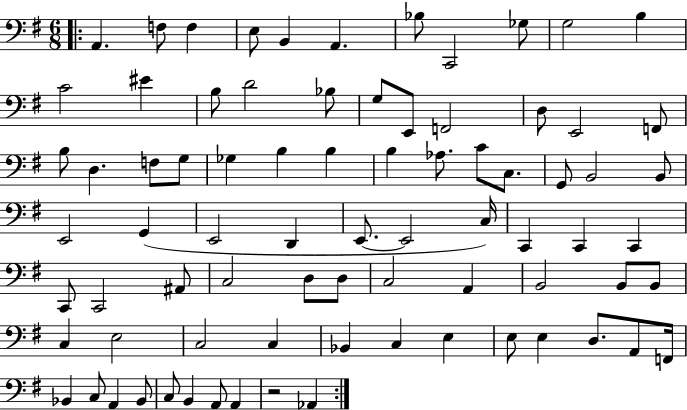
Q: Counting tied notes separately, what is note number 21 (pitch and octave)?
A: E2